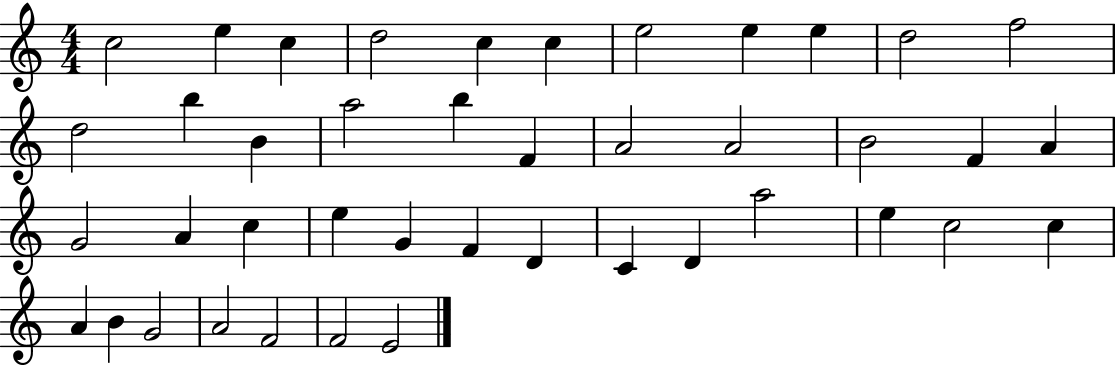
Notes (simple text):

C5/h E5/q C5/q D5/h C5/q C5/q E5/h E5/q E5/q D5/h F5/h D5/h B5/q B4/q A5/h B5/q F4/q A4/h A4/h B4/h F4/q A4/q G4/h A4/q C5/q E5/q G4/q F4/q D4/q C4/q D4/q A5/h E5/q C5/h C5/q A4/q B4/q G4/h A4/h F4/h F4/h E4/h